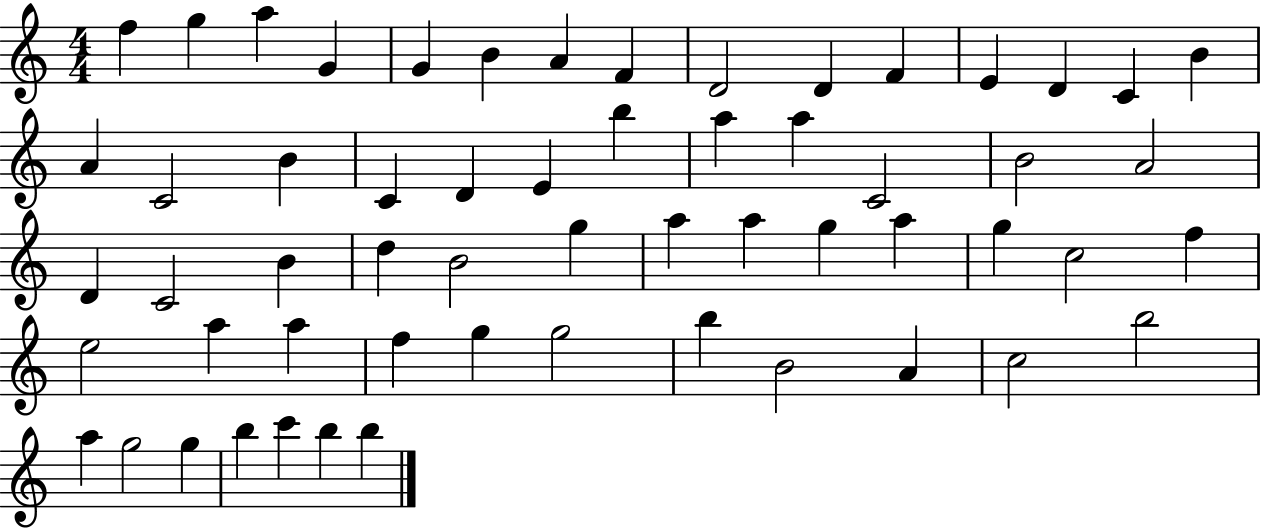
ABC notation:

X:1
T:
M:4/4
L:1/8
K:C
f2 g2 a2 G2 | G2 B2 A2 F2 | D4 D2 F2 | E2 D2 C2 B2 |
A2 C4 B2 | C2 D2 E2 b2 | a2 a2 C4 | B4 A4 |
D2 C4 B2 | d2 B4 g2 | a2 a2 g2 a2 | g2 c4 f2 |
e4 a2 a2 | f2 g2 g4 | b2 B4 A2 | c4 b4 |
a2 g4 g2 | b2 c'2 b2 b2 |]